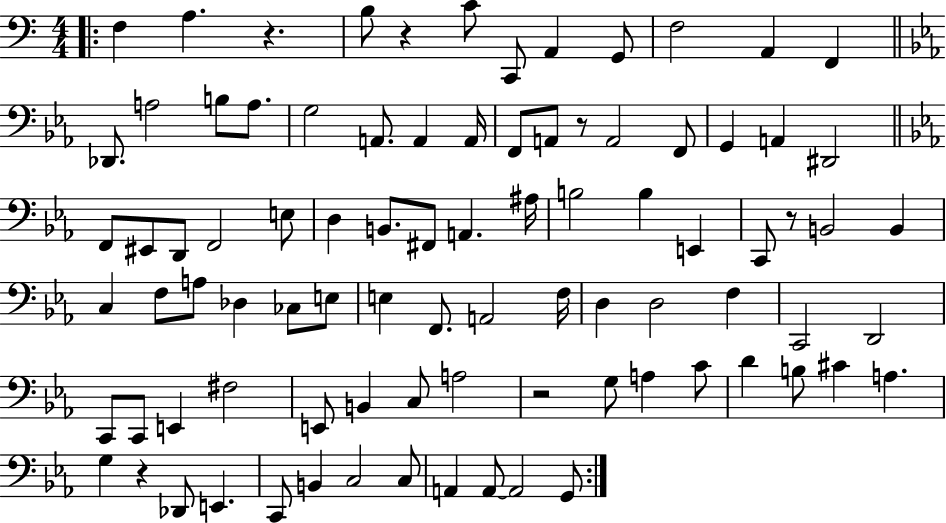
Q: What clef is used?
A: bass